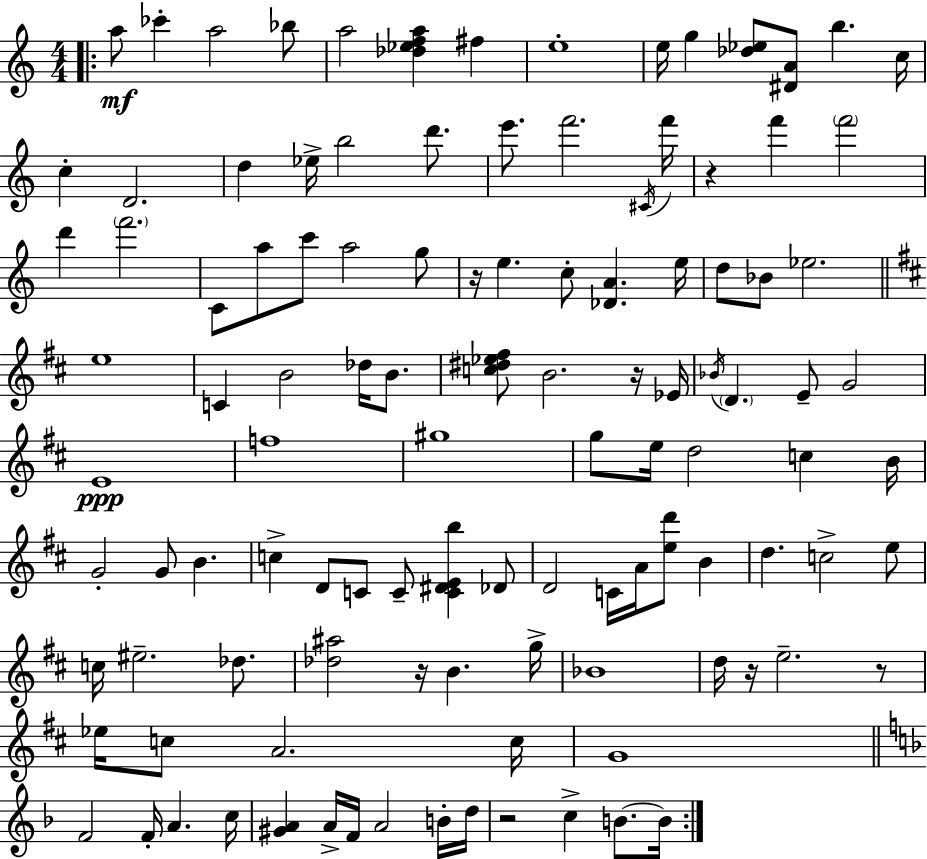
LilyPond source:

{
  \clef treble
  \numericTimeSignature
  \time 4/4
  \key c \major
  \repeat volta 2 { \bar ".|:" a''8\mf ces'''4-. a''2 bes''8 | a''2 <des'' ees'' f'' a''>4 fis''4 | e''1-. | e''16 g''4 <des'' ees''>8 <dis' a'>8 b''4. c''16 | \break c''4-. d'2. | d''4 ees''16-> b''2 d'''8. | e'''8. f'''2. \acciaccatura { cis'16 } f'''16 | r4 f'''4 \parenthesize f'''2 | \break d'''4 \parenthesize f'''2. | c'8 a''8 c'''8 a''2 g''8 | r16 e''4. c''8-. <des' a'>4. e''16 | d''8 bes'8 ees''2. | \break \bar "||" \break \key b \minor e''1 | c'4 b'2 des''16 b'8. | <c'' dis'' ees'' fis''>8 b'2. r16 ees'16 | \acciaccatura { bes'16 } \parenthesize d'4. e'8-- g'2 | \break e'1\ppp | f''1 | gis''1 | g''8 e''16 d''2 c''4 b'16 | \break g'2-. g'8 b'4. | c''4-> d'8 c'8 c'8-- <c' dis' e' b''>4 des'8 | d'2 c'16 a'16 <e'' d'''>8 b'4 | d''4. c''2-> e''8 | \break c''16 eis''2.-- des''8. | <des'' ais''>2 r16 b'4. g''16-> | bes'1 | d''16 r16 e''2.-- r8 | \break ees''16 c''8 a'2. c''16 | g'1 | \bar "||" \break \key f \major f'2 f'16-. a'4. c''16 | <gis' a'>4 a'16-> f'16 a'2 b'16-. d''16 | r2 c''4-> b'8.~ b'16 | }
}